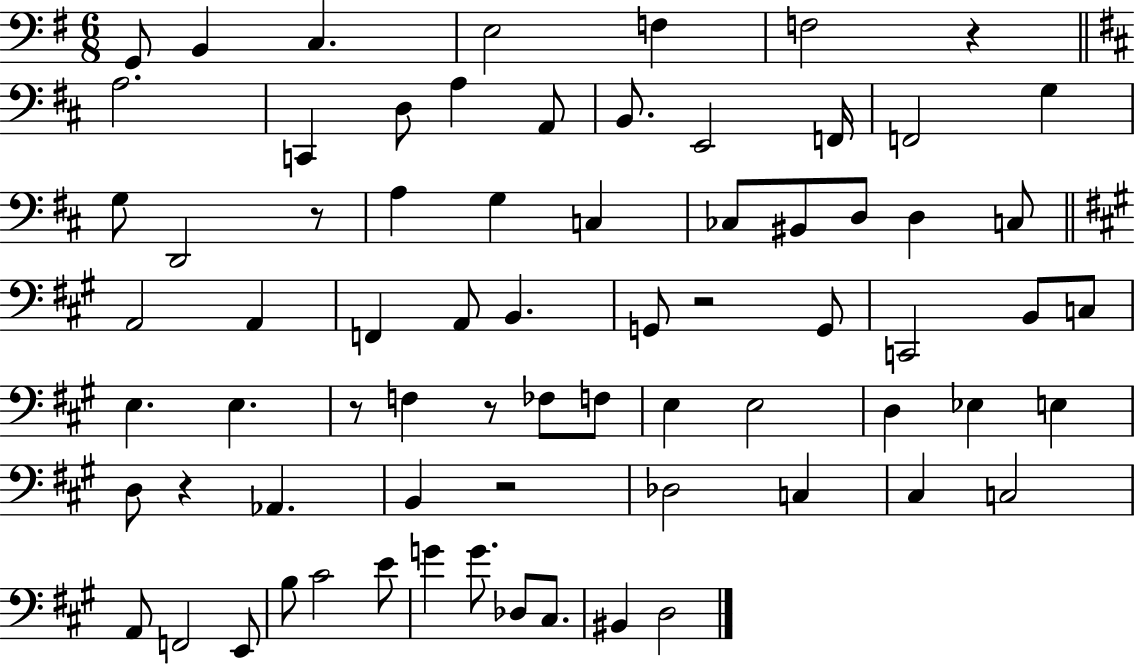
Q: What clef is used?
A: bass